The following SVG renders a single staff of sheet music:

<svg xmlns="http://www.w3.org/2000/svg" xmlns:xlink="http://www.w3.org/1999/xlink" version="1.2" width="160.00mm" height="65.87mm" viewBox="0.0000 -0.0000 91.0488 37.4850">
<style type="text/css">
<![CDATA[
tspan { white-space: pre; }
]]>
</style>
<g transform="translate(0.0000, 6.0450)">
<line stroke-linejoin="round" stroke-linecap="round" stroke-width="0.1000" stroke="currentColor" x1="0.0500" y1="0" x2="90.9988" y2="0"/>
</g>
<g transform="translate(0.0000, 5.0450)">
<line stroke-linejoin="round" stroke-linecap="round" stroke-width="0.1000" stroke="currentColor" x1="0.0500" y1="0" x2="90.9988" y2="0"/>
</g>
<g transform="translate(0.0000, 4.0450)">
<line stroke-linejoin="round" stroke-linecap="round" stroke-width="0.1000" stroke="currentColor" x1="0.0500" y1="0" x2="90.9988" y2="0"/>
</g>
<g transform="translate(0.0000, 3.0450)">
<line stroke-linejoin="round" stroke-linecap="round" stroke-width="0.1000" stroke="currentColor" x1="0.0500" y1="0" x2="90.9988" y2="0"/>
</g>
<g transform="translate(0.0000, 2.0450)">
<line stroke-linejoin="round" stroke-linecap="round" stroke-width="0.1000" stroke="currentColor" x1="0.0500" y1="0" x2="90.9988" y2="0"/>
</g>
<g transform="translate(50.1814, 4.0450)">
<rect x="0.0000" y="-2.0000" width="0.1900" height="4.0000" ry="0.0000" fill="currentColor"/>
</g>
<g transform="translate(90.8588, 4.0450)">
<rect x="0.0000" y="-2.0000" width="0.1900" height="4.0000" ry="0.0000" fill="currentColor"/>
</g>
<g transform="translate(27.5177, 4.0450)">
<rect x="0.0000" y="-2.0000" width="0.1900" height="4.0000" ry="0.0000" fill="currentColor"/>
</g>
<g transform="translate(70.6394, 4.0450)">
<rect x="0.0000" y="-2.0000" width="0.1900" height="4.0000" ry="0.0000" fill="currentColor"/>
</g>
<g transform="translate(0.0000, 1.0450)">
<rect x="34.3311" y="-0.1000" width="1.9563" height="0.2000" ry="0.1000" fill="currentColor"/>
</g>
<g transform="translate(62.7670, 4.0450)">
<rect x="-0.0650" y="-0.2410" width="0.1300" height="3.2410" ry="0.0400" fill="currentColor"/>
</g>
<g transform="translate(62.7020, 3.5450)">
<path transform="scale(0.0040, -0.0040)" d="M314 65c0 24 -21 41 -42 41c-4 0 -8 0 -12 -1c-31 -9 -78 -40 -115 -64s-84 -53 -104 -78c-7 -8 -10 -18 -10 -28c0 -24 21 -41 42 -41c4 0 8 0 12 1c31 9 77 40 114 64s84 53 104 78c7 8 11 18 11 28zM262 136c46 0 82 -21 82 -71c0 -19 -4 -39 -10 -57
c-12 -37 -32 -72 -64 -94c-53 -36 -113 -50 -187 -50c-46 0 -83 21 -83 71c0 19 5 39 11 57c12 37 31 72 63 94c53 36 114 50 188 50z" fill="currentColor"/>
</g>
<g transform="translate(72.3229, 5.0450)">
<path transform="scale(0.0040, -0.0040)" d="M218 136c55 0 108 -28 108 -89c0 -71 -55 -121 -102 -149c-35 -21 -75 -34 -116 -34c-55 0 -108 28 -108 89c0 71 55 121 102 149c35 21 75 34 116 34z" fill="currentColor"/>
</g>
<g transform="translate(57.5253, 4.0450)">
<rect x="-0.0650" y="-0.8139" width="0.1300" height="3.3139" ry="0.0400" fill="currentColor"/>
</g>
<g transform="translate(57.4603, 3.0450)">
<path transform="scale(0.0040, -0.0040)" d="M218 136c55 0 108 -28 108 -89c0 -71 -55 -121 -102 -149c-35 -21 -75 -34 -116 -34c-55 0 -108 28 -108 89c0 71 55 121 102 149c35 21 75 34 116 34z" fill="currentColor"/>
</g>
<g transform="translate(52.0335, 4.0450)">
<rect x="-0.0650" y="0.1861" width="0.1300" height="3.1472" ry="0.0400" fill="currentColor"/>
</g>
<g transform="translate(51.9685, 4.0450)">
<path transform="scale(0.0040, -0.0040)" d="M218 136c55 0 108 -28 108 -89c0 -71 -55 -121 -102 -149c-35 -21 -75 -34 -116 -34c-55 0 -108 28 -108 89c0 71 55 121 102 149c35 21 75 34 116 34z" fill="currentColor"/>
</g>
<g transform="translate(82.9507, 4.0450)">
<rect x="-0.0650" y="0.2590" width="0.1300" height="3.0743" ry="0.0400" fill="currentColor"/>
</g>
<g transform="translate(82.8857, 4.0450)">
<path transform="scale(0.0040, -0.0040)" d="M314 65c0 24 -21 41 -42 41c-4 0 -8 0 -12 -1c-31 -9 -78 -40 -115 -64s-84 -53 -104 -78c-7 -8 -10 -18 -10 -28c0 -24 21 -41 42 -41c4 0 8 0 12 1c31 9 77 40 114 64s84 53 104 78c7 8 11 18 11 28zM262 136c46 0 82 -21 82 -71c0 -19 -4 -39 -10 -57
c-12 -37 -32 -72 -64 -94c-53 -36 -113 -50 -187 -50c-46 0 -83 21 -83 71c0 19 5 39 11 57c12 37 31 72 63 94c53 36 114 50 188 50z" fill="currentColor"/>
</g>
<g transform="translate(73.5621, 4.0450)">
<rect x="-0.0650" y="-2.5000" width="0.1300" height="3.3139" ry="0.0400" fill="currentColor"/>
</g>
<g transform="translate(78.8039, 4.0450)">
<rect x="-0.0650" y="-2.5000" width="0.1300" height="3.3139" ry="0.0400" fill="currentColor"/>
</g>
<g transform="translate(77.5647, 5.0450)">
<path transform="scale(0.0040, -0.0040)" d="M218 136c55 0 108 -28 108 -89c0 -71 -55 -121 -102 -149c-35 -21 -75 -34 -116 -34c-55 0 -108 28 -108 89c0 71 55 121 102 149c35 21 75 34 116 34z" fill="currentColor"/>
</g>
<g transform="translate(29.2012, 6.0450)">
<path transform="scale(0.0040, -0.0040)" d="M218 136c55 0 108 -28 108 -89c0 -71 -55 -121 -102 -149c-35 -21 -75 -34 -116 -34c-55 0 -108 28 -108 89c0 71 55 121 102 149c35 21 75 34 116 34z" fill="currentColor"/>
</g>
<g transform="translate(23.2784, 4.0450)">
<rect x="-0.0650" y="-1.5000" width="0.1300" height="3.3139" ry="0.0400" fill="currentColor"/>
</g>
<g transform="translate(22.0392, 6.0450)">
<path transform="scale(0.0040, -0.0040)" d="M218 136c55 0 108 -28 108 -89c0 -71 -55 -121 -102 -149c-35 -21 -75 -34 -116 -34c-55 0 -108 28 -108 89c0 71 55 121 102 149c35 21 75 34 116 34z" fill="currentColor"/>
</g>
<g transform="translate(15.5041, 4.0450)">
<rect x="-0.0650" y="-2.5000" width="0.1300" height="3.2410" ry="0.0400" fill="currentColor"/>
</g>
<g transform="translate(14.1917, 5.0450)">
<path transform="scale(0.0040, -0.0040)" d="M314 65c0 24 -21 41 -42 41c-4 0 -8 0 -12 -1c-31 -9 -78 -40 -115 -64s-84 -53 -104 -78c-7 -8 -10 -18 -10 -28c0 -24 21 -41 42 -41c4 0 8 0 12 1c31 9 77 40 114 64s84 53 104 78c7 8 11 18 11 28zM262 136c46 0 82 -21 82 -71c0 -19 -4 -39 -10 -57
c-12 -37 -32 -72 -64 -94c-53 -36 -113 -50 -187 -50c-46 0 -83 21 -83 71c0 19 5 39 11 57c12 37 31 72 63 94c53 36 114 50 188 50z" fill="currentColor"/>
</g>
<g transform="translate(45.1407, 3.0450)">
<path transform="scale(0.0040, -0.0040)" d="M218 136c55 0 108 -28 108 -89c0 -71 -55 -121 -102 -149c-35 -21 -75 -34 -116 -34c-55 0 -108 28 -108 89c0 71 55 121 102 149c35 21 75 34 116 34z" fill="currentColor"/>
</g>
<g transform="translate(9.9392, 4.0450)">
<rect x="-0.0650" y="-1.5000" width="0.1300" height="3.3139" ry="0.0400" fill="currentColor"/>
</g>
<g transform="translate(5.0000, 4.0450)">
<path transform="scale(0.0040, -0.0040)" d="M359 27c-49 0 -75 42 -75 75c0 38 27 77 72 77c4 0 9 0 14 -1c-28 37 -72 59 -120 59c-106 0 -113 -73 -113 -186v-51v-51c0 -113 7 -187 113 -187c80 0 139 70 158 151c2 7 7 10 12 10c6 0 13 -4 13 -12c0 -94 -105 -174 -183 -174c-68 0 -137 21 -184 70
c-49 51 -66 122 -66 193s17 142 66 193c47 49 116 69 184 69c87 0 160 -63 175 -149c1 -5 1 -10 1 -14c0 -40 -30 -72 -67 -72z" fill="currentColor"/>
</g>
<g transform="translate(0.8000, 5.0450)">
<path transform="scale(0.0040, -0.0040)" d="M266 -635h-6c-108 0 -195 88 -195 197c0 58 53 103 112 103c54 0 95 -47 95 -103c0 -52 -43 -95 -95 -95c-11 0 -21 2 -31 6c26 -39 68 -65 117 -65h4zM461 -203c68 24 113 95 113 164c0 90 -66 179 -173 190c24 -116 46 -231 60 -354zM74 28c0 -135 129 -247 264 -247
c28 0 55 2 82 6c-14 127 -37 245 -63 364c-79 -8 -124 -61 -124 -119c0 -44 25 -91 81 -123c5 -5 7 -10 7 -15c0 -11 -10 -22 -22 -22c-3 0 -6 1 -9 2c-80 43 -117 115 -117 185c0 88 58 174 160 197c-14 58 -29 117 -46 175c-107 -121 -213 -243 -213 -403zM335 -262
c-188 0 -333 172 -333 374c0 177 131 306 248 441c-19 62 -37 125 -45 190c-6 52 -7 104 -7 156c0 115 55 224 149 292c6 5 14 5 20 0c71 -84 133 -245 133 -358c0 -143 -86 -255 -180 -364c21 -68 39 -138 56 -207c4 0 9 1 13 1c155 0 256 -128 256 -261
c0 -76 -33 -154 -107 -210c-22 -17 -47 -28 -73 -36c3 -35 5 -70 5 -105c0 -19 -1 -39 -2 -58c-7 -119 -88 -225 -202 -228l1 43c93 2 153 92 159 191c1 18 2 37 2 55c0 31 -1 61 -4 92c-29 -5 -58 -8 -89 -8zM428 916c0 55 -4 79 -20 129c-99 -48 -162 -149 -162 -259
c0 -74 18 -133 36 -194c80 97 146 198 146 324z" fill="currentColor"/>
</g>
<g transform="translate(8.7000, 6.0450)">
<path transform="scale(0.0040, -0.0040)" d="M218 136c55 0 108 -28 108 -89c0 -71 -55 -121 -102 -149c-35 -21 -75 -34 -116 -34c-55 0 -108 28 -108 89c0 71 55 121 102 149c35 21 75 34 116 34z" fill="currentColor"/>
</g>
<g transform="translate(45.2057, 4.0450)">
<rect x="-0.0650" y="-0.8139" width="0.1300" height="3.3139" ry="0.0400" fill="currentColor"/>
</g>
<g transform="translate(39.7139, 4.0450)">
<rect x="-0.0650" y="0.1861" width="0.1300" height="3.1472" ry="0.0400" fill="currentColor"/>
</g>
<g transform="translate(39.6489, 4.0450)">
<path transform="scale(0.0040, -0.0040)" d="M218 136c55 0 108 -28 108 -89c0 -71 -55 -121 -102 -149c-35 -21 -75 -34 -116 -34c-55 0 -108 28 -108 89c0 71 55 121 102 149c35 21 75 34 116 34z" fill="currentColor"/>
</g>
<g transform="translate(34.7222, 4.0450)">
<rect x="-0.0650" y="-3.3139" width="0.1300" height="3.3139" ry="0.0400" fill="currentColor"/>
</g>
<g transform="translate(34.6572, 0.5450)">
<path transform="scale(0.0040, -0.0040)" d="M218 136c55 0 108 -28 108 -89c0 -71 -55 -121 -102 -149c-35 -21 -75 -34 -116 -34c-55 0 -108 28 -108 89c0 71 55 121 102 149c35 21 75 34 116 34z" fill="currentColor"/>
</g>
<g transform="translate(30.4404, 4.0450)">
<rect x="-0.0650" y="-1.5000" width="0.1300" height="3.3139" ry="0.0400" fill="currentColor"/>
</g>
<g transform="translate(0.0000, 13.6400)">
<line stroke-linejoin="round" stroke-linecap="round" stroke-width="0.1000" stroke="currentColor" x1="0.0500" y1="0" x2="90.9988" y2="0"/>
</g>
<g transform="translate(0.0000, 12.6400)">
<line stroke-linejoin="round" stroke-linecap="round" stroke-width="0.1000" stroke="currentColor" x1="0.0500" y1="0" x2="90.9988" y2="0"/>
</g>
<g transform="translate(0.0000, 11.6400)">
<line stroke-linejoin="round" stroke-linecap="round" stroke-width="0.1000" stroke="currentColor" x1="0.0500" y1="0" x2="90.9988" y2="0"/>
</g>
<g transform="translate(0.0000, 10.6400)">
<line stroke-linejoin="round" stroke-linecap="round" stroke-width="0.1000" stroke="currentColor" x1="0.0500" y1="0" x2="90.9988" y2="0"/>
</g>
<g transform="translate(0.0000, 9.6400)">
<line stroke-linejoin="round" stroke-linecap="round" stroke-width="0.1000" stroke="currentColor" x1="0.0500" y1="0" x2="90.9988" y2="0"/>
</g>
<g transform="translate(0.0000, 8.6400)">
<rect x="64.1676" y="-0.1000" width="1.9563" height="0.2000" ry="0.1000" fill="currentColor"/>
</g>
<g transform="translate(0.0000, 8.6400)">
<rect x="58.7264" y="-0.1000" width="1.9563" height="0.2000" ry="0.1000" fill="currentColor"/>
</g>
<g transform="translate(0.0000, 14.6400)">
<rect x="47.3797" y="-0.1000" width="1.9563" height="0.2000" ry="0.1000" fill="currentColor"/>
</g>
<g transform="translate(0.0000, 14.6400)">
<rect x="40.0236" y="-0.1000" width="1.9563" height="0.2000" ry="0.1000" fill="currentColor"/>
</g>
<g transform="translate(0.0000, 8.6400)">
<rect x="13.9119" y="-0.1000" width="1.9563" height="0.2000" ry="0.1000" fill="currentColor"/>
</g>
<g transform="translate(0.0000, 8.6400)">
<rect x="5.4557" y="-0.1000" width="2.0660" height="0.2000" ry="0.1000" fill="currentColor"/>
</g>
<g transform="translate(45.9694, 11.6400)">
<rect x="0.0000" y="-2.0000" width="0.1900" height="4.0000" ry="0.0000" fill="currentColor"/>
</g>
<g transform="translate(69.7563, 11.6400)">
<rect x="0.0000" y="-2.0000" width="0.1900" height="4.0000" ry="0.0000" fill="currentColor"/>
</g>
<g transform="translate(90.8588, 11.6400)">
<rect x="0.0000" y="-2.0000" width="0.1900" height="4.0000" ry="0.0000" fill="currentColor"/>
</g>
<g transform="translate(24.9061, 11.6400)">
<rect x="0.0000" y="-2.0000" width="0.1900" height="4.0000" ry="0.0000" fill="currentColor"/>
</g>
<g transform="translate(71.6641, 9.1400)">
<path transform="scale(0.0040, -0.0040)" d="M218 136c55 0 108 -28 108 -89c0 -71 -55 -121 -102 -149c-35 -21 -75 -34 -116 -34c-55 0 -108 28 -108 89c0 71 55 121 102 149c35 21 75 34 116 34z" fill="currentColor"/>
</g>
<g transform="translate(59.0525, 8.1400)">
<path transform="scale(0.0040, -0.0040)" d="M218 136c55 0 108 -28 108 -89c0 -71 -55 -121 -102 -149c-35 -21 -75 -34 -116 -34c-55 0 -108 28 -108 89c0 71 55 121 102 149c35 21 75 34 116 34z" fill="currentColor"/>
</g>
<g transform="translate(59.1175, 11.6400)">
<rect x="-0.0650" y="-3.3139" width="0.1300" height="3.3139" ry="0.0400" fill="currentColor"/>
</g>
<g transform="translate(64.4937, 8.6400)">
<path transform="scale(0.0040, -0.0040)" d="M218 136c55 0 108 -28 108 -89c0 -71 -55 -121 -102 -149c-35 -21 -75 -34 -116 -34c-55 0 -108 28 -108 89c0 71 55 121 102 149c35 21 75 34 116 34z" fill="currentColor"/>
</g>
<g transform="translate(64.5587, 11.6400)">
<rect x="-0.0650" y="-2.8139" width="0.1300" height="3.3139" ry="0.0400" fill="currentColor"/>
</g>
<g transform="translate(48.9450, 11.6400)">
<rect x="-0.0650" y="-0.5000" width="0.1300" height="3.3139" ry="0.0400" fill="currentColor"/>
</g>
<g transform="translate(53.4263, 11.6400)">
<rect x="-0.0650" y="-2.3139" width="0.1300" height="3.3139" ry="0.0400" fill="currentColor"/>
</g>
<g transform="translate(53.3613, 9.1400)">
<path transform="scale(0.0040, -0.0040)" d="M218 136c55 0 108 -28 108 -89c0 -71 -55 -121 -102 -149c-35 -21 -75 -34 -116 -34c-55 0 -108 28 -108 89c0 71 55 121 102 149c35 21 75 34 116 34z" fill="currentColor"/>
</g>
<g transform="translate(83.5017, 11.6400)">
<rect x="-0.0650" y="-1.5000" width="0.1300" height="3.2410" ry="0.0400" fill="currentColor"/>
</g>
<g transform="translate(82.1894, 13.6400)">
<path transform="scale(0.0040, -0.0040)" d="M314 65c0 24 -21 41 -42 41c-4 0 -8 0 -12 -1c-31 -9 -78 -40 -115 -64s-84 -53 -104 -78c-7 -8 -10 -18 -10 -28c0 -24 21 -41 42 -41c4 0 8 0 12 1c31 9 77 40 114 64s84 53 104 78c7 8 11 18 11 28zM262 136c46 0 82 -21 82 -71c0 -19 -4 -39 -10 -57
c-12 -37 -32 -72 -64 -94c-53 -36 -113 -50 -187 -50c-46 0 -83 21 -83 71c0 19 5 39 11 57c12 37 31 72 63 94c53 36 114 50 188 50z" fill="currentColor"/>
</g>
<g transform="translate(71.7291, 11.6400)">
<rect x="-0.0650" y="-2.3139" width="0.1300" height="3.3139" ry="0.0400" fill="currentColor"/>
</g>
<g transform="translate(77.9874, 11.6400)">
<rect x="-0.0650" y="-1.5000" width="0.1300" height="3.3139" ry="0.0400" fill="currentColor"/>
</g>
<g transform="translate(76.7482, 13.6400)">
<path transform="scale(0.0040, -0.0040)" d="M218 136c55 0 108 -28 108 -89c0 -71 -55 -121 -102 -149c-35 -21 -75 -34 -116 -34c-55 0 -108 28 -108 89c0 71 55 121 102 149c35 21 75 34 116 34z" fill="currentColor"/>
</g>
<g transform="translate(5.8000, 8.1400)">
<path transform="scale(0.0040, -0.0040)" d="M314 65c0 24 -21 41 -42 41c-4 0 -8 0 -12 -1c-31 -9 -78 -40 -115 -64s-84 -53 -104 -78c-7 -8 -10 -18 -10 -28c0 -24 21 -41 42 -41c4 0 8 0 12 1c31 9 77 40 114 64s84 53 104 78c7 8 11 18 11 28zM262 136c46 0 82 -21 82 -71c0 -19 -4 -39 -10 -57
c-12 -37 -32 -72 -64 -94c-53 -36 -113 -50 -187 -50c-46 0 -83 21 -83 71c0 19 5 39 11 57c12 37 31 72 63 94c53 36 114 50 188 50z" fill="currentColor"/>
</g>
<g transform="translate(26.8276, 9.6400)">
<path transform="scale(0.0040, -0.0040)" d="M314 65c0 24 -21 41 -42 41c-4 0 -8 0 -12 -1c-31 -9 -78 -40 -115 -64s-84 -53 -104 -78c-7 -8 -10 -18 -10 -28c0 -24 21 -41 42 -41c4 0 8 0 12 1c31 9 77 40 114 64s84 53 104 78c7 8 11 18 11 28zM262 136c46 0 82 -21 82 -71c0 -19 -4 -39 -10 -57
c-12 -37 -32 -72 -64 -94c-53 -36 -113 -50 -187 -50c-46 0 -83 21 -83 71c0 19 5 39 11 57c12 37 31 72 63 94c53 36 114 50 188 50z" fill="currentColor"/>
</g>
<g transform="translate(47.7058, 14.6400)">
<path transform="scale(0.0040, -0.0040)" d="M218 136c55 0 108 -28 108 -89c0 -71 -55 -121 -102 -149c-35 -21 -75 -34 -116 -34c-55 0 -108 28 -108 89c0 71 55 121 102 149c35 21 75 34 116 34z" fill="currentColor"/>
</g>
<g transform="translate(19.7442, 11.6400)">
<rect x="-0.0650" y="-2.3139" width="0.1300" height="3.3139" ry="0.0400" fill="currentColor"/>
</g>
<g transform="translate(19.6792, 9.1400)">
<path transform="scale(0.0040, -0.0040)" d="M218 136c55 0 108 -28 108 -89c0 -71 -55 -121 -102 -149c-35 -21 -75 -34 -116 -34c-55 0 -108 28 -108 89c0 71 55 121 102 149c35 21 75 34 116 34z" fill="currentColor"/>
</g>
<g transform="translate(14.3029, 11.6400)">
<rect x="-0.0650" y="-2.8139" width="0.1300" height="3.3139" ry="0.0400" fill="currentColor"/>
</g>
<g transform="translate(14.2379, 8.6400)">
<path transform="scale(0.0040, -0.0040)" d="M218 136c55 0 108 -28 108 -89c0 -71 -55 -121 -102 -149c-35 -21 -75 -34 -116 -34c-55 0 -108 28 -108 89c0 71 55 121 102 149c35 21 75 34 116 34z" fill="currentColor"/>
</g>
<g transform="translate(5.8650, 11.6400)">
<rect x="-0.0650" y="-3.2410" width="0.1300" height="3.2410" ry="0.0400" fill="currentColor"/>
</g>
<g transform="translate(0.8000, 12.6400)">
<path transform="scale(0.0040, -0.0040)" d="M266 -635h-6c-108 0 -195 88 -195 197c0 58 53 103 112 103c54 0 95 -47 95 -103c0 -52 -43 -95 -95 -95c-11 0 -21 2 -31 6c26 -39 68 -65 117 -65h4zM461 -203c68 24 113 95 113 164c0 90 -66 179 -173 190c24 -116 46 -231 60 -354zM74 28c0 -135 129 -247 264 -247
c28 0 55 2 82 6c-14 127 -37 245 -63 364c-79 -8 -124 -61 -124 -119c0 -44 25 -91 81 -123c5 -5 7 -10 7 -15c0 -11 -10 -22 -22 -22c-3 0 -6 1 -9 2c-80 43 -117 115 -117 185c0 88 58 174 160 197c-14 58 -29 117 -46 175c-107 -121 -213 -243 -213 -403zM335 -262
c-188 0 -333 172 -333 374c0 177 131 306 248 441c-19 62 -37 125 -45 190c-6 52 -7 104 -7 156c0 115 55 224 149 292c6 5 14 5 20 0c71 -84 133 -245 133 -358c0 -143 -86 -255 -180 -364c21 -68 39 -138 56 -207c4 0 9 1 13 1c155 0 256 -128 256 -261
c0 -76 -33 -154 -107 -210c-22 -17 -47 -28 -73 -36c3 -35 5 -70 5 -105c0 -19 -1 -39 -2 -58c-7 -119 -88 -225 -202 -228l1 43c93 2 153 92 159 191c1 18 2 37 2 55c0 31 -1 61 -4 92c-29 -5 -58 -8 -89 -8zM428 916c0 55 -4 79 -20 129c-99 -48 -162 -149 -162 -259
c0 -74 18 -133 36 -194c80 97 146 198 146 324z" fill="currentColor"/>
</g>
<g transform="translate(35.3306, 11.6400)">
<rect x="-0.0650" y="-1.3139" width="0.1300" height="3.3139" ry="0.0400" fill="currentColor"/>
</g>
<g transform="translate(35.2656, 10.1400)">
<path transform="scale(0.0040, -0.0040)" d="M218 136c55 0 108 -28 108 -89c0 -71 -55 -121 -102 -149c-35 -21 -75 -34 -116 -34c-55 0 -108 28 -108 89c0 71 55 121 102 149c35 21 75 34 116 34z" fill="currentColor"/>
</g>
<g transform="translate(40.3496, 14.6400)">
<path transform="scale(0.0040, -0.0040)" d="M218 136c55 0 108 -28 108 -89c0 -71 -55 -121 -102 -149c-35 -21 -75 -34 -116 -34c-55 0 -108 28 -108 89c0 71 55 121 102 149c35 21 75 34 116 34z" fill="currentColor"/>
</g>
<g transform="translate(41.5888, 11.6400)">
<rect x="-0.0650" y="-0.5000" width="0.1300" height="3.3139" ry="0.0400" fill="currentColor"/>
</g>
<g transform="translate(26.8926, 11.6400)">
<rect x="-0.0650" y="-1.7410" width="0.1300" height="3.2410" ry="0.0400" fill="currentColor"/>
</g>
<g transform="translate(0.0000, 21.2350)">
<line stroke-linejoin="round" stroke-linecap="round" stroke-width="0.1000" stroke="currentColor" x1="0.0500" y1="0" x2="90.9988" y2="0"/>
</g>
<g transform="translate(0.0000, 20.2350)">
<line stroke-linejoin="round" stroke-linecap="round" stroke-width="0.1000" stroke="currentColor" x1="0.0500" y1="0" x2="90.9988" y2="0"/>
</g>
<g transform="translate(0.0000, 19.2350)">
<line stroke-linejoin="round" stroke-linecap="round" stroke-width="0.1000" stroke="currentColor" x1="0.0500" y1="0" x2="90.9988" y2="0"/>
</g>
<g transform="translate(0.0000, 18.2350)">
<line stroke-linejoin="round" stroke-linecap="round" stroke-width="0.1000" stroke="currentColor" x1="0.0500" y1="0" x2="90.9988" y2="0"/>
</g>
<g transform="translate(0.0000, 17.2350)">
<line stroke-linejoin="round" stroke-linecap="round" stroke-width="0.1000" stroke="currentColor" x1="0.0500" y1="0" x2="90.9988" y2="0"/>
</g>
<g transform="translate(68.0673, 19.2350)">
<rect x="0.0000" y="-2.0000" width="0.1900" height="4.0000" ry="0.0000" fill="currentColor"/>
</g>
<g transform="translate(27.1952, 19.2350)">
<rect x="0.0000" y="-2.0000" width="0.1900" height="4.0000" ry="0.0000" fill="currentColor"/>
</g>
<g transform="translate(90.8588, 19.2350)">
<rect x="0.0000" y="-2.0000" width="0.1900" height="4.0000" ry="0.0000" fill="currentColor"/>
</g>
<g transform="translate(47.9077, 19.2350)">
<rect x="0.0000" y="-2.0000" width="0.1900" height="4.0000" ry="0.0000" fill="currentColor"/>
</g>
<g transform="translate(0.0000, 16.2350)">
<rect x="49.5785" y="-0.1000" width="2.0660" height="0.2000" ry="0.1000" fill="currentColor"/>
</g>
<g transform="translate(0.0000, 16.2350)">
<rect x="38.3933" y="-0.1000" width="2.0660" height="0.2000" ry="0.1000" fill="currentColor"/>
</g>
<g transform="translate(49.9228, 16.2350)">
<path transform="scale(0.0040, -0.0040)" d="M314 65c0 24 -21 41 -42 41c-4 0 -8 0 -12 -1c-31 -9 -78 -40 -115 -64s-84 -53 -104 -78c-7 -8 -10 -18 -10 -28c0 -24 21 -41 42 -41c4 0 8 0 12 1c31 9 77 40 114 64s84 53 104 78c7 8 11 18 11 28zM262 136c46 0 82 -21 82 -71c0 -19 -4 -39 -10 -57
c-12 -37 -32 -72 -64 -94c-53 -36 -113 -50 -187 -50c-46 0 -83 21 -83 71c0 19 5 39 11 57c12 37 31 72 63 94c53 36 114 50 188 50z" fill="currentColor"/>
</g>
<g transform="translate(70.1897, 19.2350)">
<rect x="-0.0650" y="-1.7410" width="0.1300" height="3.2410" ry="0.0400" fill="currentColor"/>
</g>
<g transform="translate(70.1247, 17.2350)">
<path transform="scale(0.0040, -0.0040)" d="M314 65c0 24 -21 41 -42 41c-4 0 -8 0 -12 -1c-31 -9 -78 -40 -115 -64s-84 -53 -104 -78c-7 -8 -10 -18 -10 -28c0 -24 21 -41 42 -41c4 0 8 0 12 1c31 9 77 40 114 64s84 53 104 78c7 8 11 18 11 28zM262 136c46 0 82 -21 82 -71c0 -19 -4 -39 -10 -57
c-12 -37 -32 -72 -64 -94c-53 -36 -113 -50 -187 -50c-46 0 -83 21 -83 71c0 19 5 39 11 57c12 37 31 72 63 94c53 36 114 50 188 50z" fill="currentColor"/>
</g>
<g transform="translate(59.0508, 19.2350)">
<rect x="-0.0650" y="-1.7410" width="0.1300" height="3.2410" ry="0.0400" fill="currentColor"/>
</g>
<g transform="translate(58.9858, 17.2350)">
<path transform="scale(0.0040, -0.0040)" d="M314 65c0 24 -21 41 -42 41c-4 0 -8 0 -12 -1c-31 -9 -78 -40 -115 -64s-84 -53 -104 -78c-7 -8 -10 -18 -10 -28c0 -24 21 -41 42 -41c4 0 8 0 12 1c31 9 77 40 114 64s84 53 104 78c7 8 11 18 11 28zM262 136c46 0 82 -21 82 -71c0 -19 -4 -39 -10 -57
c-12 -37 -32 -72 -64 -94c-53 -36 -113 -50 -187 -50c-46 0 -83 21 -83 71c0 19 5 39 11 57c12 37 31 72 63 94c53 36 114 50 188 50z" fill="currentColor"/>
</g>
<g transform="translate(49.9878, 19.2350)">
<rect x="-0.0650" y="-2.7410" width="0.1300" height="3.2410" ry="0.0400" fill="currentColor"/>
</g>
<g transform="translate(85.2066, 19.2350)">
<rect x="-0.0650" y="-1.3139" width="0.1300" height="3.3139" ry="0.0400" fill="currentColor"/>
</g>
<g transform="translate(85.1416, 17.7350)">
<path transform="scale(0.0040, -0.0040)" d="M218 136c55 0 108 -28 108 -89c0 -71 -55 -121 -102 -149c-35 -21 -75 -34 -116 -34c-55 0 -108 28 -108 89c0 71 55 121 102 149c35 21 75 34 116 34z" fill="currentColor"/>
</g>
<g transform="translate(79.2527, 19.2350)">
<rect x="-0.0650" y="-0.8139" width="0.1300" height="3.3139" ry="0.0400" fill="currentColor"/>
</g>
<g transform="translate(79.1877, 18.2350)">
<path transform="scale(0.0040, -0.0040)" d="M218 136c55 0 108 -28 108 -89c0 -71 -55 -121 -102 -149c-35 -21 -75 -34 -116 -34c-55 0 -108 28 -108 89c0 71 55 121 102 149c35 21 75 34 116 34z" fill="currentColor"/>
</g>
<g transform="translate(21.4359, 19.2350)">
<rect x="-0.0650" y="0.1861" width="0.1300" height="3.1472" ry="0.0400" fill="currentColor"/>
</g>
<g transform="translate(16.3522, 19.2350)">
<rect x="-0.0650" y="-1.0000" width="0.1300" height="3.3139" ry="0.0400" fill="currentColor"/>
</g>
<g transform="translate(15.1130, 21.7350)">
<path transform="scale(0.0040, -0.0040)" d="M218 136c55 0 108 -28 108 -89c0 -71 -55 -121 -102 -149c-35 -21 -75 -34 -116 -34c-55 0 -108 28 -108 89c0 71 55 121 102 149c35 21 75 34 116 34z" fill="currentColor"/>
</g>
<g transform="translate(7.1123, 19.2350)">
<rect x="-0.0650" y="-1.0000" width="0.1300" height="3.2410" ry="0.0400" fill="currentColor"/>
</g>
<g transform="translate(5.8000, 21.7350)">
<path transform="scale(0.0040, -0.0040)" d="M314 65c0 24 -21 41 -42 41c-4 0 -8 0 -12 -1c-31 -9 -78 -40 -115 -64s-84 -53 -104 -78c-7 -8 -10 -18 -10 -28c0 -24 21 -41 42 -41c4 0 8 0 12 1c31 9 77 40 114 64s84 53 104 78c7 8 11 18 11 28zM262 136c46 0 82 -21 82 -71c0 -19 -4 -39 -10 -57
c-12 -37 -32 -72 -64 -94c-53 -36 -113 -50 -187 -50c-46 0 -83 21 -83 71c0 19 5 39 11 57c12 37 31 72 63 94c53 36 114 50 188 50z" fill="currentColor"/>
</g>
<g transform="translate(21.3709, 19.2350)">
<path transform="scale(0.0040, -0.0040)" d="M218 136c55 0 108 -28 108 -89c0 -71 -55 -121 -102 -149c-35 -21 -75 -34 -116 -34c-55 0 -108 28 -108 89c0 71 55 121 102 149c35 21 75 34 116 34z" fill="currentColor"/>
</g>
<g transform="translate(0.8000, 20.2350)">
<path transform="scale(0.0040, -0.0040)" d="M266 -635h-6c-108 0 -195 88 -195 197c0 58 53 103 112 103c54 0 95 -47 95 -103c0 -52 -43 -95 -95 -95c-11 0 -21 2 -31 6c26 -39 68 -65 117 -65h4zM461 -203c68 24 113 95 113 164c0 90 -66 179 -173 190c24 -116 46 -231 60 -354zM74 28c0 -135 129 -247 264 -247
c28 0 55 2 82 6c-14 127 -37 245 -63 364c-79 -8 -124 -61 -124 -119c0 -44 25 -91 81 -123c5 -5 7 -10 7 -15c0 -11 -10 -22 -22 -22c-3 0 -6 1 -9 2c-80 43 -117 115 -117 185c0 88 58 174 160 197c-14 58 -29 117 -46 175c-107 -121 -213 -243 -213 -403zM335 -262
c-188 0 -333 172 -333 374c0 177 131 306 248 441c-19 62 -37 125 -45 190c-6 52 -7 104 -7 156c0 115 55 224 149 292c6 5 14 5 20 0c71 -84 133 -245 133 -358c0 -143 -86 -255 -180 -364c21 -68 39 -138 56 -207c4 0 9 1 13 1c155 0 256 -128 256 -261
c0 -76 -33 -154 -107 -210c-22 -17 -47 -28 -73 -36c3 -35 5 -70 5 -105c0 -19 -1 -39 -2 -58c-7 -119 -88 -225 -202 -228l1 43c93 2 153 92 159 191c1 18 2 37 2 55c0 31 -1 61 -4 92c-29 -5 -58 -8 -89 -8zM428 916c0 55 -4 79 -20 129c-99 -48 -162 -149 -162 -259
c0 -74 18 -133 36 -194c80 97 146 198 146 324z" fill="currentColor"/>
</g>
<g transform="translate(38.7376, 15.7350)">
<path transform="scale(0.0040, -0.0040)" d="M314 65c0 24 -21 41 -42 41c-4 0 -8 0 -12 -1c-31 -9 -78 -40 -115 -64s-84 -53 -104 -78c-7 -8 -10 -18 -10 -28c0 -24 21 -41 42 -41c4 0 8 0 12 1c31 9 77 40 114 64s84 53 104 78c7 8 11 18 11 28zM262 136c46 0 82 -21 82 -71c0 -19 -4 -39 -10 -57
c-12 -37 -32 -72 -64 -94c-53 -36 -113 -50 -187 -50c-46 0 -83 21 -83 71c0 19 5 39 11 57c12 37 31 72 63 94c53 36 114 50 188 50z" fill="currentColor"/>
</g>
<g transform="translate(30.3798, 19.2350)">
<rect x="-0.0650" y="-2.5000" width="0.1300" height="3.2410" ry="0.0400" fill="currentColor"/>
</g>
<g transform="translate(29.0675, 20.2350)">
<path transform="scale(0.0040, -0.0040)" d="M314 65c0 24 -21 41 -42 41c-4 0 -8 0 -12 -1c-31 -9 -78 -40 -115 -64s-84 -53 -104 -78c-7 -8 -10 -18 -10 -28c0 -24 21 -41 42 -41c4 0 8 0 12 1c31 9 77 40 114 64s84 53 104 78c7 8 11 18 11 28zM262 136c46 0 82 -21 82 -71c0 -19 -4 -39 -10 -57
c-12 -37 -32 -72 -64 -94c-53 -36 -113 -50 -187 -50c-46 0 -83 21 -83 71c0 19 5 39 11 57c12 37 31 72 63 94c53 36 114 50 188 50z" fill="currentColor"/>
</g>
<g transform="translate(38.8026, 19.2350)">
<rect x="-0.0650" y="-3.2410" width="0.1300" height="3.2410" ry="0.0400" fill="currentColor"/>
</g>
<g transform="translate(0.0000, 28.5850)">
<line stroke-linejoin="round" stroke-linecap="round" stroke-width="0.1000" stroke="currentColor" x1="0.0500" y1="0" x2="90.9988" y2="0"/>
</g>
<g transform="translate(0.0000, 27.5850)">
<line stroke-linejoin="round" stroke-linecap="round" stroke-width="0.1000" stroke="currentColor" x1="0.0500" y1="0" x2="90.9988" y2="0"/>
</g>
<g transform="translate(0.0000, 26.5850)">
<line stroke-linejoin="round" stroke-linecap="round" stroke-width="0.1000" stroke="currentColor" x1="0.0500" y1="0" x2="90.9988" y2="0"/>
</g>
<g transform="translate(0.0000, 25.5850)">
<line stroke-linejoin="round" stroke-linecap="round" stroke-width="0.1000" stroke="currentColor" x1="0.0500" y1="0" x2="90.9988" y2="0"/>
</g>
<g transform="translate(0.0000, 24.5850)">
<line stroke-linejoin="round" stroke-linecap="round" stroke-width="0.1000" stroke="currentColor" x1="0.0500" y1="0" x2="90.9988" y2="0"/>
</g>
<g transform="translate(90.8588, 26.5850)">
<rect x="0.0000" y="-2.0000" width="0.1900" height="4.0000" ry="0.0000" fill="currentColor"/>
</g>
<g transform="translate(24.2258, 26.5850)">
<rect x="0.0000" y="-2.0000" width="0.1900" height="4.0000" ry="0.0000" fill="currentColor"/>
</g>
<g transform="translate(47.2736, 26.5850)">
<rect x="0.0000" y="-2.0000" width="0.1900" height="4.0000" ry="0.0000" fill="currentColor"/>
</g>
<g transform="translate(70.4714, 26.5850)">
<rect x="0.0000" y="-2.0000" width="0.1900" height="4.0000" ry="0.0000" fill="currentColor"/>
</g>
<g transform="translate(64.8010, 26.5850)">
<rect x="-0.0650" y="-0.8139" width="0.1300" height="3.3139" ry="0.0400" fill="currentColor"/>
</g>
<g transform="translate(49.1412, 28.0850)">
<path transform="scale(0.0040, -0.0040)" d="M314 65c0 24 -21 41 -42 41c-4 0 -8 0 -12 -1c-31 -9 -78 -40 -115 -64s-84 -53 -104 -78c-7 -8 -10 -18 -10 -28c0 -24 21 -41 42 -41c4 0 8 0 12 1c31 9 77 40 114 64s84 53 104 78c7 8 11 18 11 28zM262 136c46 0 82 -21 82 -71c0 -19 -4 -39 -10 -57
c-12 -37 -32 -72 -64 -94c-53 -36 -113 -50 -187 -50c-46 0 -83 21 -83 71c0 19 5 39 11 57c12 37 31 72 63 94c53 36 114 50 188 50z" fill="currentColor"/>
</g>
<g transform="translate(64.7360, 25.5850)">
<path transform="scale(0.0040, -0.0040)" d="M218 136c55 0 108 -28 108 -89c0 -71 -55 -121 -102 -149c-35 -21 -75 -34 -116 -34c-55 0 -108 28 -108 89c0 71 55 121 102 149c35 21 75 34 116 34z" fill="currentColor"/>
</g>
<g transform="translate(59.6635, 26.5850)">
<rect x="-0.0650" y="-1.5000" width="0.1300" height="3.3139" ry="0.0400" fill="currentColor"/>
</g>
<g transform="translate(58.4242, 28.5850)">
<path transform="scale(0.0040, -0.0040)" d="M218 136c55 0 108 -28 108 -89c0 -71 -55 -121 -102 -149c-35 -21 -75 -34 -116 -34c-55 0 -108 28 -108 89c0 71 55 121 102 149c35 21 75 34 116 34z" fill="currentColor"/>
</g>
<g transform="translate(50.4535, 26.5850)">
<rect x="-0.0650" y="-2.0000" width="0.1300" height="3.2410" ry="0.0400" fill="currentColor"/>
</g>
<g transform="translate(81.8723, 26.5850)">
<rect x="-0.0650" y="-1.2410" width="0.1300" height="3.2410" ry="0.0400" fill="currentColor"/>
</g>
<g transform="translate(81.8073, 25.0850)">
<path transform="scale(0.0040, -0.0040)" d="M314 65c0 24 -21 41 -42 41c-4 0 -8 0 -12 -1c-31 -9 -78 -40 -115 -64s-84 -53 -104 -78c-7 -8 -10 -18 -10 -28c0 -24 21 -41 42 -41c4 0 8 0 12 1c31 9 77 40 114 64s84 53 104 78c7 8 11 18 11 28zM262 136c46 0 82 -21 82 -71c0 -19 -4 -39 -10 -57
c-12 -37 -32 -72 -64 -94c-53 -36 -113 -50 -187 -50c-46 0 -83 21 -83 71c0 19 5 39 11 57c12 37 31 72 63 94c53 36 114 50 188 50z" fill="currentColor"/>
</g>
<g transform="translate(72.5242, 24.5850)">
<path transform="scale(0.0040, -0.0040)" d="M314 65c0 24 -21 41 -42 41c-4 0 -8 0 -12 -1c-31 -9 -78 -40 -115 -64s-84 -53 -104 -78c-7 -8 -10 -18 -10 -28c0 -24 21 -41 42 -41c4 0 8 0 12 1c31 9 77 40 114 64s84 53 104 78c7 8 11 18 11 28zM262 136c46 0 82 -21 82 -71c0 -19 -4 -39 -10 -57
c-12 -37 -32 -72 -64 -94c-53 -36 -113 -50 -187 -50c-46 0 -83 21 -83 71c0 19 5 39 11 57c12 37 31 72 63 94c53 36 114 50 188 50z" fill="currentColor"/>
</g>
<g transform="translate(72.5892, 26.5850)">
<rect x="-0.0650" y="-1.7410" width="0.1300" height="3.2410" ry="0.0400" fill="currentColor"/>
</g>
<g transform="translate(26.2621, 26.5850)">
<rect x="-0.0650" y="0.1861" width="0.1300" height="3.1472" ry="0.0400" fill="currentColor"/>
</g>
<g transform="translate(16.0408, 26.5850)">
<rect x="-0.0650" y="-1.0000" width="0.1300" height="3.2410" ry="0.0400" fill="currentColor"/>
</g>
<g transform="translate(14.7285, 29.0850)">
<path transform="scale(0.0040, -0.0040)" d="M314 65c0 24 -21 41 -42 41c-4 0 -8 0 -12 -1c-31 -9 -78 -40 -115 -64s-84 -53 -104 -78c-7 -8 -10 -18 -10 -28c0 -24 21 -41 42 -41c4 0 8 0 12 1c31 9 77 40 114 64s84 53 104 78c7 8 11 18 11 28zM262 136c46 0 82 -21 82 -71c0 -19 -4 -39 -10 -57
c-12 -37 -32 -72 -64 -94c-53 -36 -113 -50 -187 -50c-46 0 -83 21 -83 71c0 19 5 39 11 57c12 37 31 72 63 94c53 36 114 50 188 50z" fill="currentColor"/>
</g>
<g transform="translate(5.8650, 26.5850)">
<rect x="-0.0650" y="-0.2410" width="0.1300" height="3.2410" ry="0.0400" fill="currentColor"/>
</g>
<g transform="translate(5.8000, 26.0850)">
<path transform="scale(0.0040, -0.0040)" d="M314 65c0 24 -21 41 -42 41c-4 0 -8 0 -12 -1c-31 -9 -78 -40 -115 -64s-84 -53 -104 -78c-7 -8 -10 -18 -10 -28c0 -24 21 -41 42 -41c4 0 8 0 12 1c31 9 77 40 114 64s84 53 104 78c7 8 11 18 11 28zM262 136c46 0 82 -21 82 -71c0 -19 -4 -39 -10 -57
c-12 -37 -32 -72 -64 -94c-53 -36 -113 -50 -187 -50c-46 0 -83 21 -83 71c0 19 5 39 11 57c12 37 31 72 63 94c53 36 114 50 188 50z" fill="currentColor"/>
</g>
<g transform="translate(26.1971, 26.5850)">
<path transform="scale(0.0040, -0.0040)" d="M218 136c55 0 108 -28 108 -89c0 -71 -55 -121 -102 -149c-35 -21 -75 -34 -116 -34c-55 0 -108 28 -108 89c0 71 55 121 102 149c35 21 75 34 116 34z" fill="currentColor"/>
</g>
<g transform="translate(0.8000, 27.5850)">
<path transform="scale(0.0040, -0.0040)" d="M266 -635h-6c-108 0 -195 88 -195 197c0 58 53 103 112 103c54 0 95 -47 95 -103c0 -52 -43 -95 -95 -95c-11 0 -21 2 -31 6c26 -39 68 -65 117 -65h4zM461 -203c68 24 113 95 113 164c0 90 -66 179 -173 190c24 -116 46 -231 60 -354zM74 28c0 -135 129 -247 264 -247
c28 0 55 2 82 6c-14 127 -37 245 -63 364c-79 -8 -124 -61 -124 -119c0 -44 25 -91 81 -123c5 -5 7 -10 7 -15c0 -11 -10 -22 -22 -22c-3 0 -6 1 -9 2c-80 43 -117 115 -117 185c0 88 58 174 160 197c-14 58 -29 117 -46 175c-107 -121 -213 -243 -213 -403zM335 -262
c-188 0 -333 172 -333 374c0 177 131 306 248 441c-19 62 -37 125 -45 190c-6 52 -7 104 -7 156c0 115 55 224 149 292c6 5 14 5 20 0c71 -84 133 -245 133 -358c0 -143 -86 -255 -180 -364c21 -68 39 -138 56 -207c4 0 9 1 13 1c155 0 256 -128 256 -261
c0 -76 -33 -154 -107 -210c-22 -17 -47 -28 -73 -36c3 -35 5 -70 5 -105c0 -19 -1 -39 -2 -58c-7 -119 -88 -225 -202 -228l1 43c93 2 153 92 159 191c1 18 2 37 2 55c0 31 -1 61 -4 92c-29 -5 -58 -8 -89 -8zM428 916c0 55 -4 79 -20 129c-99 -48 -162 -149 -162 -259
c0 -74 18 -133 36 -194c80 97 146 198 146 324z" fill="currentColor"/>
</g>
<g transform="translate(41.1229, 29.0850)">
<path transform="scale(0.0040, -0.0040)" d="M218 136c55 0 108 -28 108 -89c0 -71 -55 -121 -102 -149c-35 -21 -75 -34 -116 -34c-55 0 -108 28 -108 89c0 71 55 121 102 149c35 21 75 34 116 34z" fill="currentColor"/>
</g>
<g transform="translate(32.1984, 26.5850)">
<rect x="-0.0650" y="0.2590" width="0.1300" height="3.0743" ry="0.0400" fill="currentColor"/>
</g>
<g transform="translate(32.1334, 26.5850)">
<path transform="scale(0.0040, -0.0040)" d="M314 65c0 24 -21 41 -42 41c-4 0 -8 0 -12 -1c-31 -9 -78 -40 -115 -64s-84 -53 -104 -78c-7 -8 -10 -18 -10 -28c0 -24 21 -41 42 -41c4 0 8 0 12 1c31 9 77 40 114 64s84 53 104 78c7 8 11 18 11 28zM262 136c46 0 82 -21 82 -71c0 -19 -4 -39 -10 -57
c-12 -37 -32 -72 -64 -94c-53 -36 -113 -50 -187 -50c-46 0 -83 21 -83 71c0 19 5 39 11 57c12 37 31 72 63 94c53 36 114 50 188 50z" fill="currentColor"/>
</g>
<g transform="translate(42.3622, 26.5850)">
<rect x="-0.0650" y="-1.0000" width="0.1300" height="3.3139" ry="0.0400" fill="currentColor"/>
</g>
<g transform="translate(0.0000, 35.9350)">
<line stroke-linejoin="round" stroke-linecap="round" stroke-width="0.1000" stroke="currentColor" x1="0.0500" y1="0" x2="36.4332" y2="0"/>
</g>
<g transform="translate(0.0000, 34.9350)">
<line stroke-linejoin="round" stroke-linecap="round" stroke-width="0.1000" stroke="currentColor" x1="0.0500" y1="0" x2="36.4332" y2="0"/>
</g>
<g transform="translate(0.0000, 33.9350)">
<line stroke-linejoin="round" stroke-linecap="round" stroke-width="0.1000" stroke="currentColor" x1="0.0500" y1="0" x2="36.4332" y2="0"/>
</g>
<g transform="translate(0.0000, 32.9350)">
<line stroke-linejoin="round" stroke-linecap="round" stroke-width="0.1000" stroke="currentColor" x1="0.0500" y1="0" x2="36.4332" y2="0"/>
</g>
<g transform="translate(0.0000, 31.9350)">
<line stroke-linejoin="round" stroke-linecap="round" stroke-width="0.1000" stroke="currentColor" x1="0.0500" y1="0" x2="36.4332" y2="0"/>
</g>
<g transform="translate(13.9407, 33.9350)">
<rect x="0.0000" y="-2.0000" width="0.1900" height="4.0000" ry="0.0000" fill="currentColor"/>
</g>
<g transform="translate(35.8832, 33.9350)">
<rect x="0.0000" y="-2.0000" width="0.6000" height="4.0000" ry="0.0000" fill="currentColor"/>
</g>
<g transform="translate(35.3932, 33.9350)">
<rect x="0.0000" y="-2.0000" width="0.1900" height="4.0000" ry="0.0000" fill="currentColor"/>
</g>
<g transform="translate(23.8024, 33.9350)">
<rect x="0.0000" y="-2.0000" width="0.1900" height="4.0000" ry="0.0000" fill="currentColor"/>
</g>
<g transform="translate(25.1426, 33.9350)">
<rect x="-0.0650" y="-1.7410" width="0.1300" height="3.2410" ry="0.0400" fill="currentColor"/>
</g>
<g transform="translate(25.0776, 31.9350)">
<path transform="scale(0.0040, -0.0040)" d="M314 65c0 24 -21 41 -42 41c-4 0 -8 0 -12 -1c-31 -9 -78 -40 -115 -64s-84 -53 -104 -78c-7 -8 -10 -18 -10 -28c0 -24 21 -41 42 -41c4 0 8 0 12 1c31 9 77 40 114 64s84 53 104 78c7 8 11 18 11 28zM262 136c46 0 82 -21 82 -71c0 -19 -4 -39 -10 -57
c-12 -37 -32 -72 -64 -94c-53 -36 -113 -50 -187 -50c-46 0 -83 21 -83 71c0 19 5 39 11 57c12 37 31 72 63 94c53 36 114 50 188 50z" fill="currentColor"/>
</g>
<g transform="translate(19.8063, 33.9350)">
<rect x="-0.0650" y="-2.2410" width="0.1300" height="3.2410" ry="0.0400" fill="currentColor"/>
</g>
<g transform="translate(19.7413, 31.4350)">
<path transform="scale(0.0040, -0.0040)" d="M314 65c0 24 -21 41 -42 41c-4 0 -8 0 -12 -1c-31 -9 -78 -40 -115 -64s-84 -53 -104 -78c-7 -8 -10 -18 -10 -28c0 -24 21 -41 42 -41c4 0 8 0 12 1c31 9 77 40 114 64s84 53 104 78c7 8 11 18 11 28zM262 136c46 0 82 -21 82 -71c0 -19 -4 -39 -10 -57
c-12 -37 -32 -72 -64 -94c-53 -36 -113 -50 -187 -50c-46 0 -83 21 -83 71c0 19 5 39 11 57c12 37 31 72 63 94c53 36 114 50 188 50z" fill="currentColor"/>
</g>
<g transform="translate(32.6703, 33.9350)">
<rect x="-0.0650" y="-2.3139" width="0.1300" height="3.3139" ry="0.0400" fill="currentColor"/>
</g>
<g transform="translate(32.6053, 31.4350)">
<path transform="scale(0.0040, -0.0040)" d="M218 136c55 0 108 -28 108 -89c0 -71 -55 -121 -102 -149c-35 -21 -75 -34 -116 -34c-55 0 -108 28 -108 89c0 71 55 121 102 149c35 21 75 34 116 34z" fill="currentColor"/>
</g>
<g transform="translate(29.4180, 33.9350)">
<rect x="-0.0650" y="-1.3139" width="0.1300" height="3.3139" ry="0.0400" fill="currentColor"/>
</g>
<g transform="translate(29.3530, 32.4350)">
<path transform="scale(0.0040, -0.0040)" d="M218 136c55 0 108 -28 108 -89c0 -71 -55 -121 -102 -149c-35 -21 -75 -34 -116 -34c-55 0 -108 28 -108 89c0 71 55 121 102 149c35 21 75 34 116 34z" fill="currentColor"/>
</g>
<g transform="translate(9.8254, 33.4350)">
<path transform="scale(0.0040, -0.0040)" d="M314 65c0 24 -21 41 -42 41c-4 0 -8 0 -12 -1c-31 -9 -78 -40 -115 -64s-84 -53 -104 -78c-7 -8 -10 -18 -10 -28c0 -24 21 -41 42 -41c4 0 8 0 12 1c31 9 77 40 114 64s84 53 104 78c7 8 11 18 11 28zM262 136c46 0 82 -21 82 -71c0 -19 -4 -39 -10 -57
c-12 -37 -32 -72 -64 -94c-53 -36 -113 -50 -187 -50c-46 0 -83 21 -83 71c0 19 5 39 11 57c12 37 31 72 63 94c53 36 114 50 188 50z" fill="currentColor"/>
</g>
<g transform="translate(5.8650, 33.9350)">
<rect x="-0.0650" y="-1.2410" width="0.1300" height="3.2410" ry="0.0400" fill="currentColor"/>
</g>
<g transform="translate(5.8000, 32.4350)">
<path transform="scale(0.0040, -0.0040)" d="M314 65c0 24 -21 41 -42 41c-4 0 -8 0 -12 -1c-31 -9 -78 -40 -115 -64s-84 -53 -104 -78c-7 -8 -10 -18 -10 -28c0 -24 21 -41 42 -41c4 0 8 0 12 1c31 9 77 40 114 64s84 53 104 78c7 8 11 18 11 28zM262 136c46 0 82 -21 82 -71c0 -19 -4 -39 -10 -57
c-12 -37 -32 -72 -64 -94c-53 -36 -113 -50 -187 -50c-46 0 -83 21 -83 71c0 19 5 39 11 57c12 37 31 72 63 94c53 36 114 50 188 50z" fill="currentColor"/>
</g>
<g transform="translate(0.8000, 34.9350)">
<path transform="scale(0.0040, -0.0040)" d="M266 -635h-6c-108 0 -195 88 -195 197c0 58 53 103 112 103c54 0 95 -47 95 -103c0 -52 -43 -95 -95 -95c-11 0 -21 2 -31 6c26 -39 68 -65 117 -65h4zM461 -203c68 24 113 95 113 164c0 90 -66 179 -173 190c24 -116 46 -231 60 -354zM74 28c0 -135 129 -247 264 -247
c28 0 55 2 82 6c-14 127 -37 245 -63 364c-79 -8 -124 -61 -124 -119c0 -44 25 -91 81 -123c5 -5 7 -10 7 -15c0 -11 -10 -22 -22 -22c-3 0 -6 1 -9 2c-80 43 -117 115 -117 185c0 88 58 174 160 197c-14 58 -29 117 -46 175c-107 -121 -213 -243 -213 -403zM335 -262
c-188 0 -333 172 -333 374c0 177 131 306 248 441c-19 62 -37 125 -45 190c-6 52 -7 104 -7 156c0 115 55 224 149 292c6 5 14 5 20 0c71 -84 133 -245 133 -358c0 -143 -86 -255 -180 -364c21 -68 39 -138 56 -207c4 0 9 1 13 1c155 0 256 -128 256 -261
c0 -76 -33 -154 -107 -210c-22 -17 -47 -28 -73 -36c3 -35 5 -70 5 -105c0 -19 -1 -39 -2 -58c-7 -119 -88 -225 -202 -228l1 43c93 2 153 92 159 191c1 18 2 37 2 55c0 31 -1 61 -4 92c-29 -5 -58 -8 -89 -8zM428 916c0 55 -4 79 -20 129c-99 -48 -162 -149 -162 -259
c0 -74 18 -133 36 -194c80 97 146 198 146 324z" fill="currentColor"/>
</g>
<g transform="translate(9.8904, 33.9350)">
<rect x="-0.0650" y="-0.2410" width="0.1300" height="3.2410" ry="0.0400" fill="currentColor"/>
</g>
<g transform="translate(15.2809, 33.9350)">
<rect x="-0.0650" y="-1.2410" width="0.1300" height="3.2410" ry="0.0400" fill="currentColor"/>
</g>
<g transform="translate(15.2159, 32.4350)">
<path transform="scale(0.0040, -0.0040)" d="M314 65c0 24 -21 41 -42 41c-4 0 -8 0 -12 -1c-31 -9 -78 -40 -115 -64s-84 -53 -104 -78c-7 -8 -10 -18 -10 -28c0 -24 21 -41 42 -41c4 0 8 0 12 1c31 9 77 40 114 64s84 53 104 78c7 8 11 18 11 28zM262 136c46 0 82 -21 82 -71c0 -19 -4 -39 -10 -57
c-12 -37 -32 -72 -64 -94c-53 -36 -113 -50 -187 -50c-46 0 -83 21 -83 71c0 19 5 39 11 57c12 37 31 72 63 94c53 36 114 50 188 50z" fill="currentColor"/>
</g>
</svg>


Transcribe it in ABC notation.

X:1
T:
M:C
L:1/8
K:C
E2 G4 E2 | E2 b2 B2 d2 | B2 d2 c4 | G2 G2 B4 |
b4 a2 g2 | f4 e2 C2 | C2 g2 b2 a2 | g2 E2 E4 |
D4 D2 B2 | G4 b4 | a4 f4 | f4 d2 e2 |
c4 D4 | B2 B4 D2 | F4 E2 d2 | f4 e4 |
e4 c4 | e4 g4 | f4 e2 g2 |]